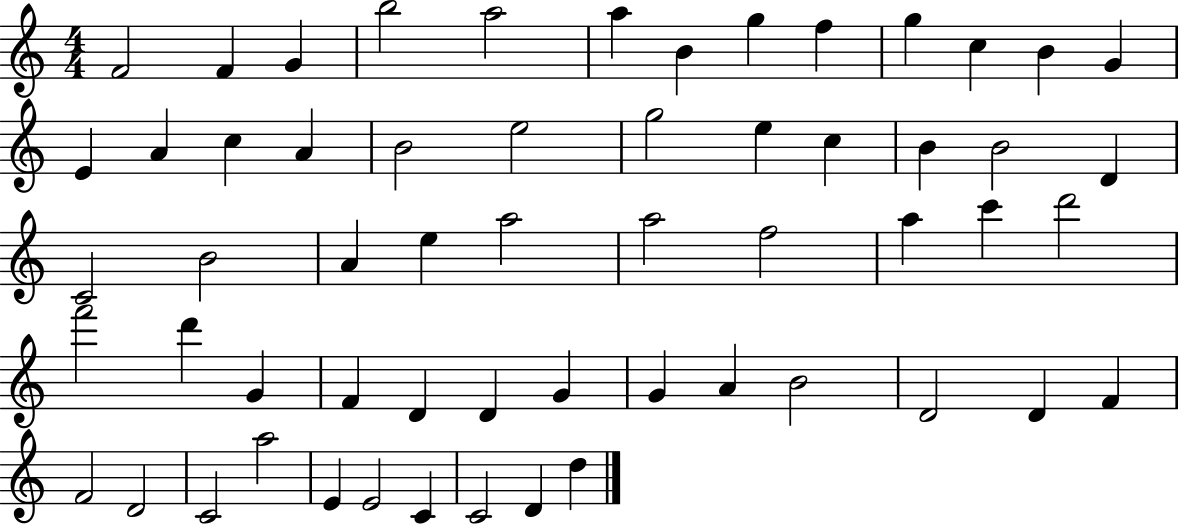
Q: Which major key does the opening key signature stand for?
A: C major